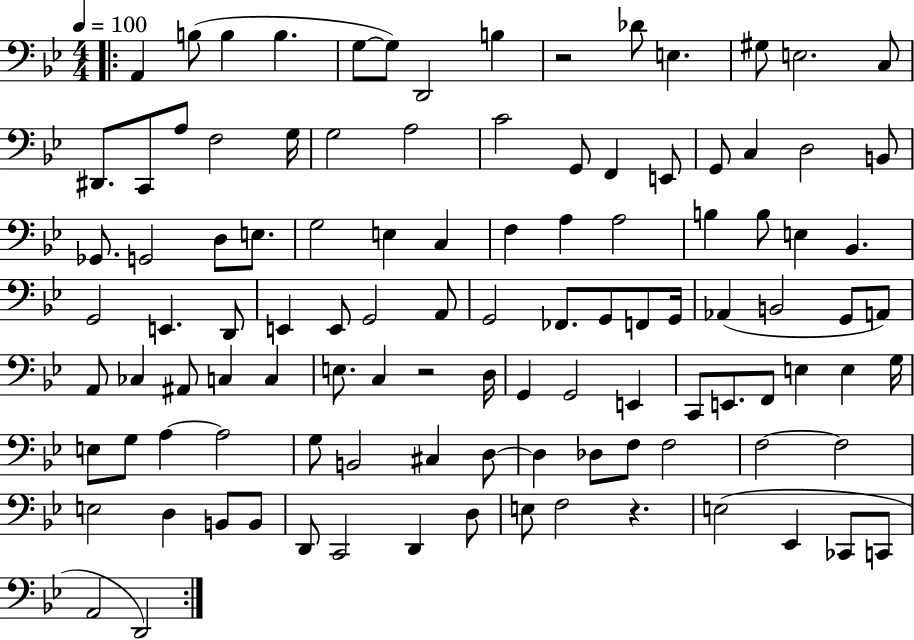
{
  \clef bass
  \numericTimeSignature
  \time 4/4
  \key bes \major
  \tempo 4 = 100
  \repeat volta 2 { \bar ".|:" a,4 b8( b4 b4. | g8~ g8) d,2 b4 | r2 des'8 e4. | gis8 e2. c8 | \break dis,8. c,8 a8 f2 g16 | g2 a2 | c'2 g,8 f,4 e,8 | g,8 c4 d2 b,8 | \break ges,8. g,2 d8 e8. | g2 e4 c4 | f4 a4 a2 | b4 b8 e4 bes,4. | \break g,2 e,4. d,8 | e,4 e,8 g,2 a,8 | g,2 fes,8. g,8 f,8 g,16 | aes,4( b,2 g,8 a,8) | \break a,8 ces4 ais,8 c4 c4 | e8. c4 r2 d16 | g,4 g,2 e,4 | c,8 e,8. f,8 e4 e4 g16 | \break e8 g8 a4~ a2 | g8 b,2 cis4 d8~ | d4 des8 f8 f2 | f2~ f2 | \break e2 d4 b,8 b,8 | d,8 c,2 d,4 d8 | e8 f2 r4. | e2( ees,4 ces,8 c,8 | \break a,2 d,2) | }
}